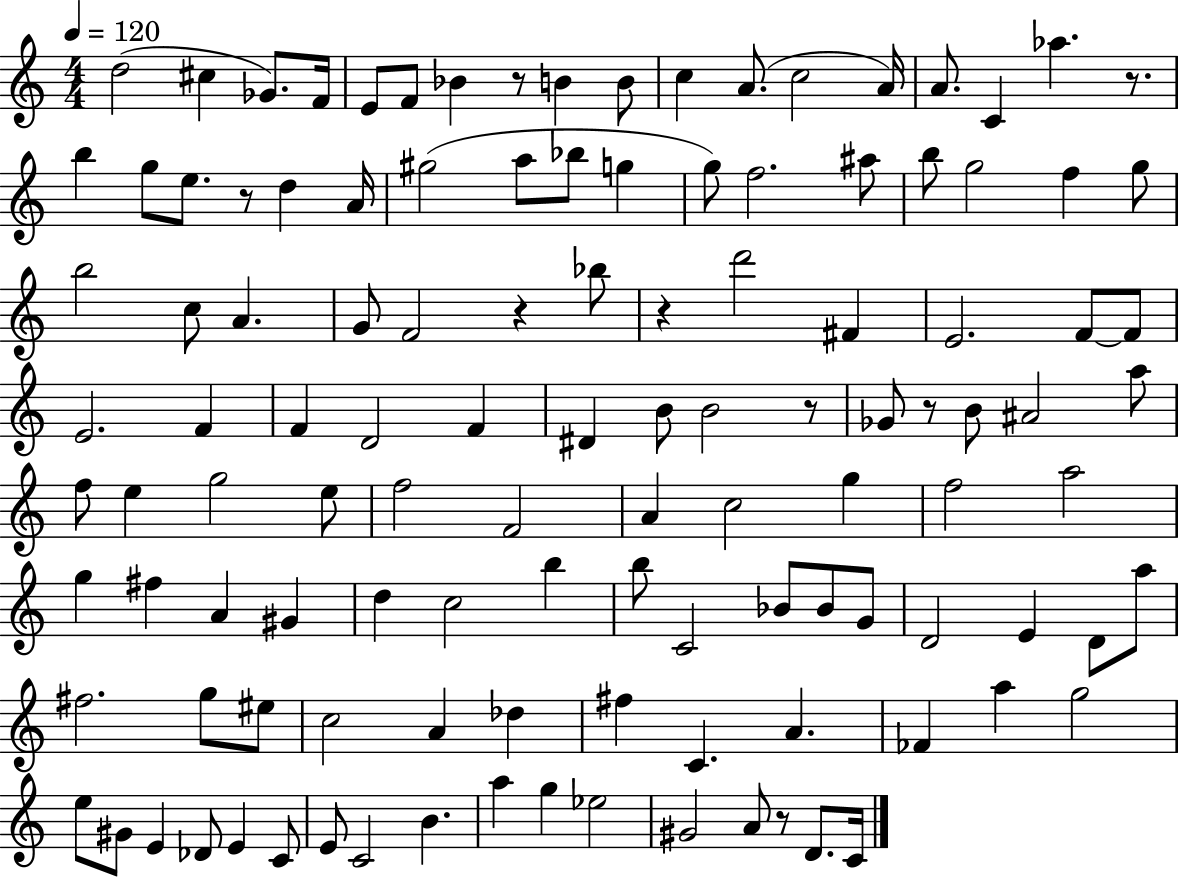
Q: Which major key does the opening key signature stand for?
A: C major